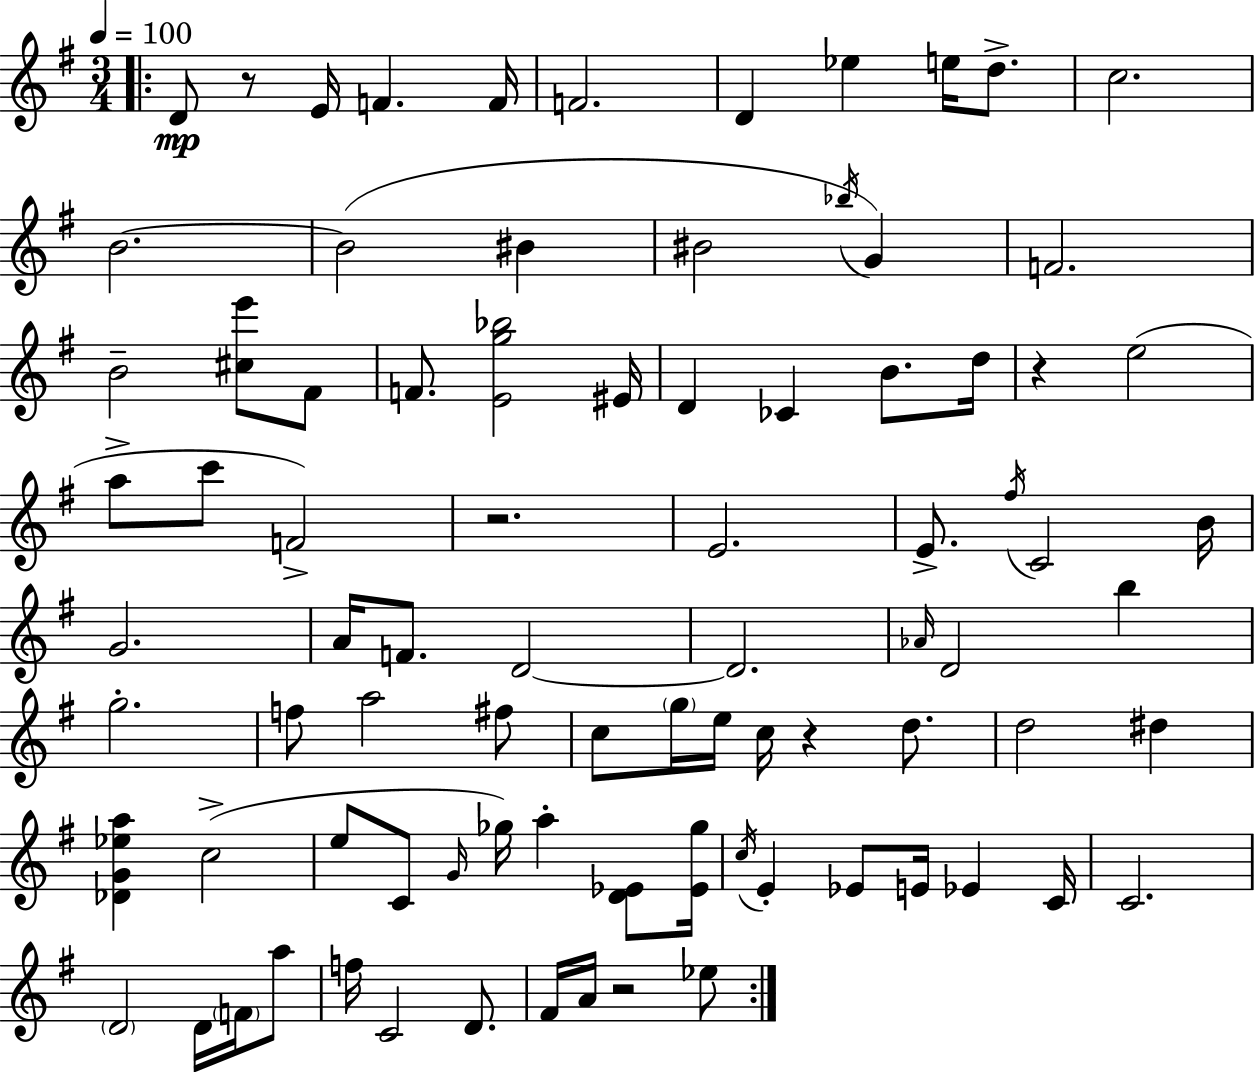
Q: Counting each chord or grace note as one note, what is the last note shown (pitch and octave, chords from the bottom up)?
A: Eb5